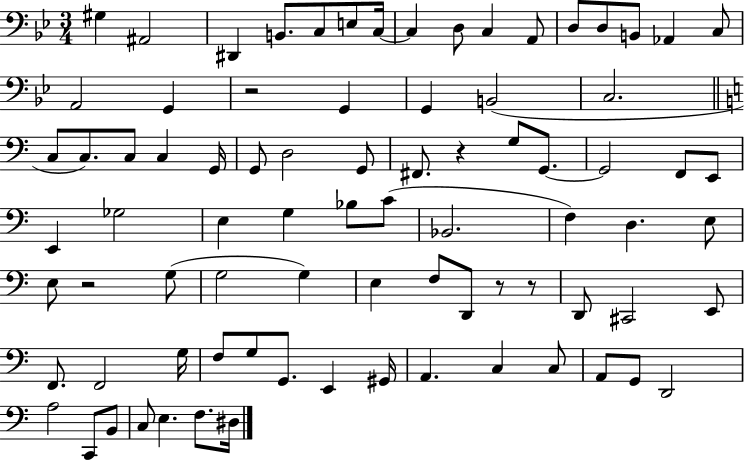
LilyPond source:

{
  \clef bass
  \numericTimeSignature
  \time 3/4
  \key bes \major
  gis4 ais,2 | dis,4 b,8. c8 e8 c16~ | c4 d8 c4 a,8 | d8 d8 b,8 aes,4 c8 | \break a,2 g,4 | r2 g,4 | g,4 b,2( | c2. | \break \bar "||" \break \key a \minor c8 c8.) c8 c4 g,16 | g,8 d2 g,8 | fis,8. r4 g8 g,8.~ | g,2 f,8 e,8 | \break e,4 ges2 | e4 g4 bes8 c'8( | bes,2. | f4) d4. e8 | \break e8 r2 g8( | g2 g4) | e4 f8 d,8 r8 r8 | d,8 cis,2 e,8 | \break f,8. f,2 g16 | f8 g8 g,8. e,4 gis,16 | a,4. c4 c8 | a,8 g,8 d,2 | \break a2 c,8 b,8 | c8 e4. f8. dis16 | \bar "|."
}